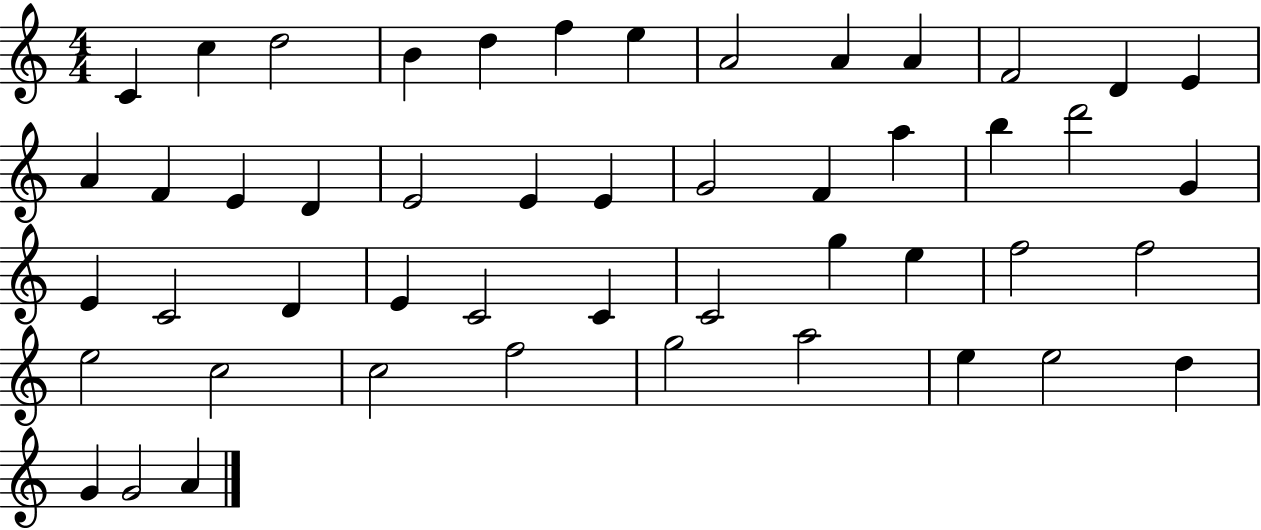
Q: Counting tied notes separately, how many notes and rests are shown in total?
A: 49